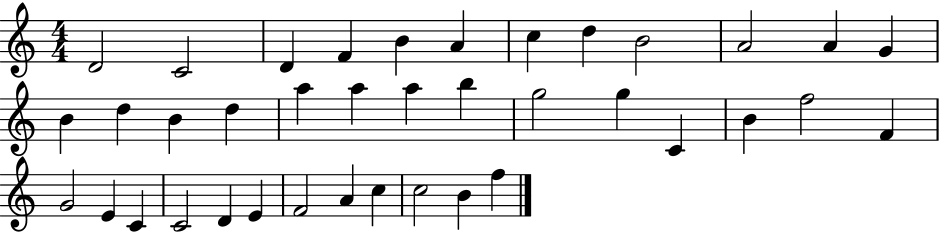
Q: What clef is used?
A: treble